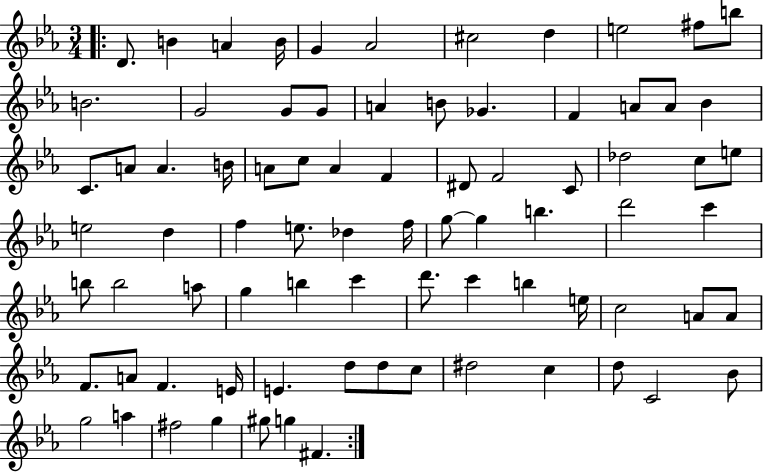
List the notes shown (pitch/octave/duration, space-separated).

D4/e. B4/q A4/q B4/s G4/q Ab4/h C#5/h D5/q E5/h F#5/e B5/e B4/h. G4/h G4/e G4/e A4/q B4/e Gb4/q. F4/q A4/e A4/e Bb4/q C4/e. A4/e A4/q. B4/s A4/e C5/e A4/q F4/q D#4/e F4/h C4/e Db5/h C5/e E5/e E5/h D5/q F5/q E5/e. Db5/q F5/s G5/e G5/q B5/q. D6/h C6/q B5/e B5/h A5/e G5/q B5/q C6/q D6/e. C6/q B5/q E5/s C5/h A4/e A4/e F4/e. A4/e F4/q. E4/s E4/q. D5/e D5/e C5/e D#5/h C5/q D5/e C4/h Bb4/e G5/h A5/q F#5/h G5/q G#5/e G5/q F#4/q.